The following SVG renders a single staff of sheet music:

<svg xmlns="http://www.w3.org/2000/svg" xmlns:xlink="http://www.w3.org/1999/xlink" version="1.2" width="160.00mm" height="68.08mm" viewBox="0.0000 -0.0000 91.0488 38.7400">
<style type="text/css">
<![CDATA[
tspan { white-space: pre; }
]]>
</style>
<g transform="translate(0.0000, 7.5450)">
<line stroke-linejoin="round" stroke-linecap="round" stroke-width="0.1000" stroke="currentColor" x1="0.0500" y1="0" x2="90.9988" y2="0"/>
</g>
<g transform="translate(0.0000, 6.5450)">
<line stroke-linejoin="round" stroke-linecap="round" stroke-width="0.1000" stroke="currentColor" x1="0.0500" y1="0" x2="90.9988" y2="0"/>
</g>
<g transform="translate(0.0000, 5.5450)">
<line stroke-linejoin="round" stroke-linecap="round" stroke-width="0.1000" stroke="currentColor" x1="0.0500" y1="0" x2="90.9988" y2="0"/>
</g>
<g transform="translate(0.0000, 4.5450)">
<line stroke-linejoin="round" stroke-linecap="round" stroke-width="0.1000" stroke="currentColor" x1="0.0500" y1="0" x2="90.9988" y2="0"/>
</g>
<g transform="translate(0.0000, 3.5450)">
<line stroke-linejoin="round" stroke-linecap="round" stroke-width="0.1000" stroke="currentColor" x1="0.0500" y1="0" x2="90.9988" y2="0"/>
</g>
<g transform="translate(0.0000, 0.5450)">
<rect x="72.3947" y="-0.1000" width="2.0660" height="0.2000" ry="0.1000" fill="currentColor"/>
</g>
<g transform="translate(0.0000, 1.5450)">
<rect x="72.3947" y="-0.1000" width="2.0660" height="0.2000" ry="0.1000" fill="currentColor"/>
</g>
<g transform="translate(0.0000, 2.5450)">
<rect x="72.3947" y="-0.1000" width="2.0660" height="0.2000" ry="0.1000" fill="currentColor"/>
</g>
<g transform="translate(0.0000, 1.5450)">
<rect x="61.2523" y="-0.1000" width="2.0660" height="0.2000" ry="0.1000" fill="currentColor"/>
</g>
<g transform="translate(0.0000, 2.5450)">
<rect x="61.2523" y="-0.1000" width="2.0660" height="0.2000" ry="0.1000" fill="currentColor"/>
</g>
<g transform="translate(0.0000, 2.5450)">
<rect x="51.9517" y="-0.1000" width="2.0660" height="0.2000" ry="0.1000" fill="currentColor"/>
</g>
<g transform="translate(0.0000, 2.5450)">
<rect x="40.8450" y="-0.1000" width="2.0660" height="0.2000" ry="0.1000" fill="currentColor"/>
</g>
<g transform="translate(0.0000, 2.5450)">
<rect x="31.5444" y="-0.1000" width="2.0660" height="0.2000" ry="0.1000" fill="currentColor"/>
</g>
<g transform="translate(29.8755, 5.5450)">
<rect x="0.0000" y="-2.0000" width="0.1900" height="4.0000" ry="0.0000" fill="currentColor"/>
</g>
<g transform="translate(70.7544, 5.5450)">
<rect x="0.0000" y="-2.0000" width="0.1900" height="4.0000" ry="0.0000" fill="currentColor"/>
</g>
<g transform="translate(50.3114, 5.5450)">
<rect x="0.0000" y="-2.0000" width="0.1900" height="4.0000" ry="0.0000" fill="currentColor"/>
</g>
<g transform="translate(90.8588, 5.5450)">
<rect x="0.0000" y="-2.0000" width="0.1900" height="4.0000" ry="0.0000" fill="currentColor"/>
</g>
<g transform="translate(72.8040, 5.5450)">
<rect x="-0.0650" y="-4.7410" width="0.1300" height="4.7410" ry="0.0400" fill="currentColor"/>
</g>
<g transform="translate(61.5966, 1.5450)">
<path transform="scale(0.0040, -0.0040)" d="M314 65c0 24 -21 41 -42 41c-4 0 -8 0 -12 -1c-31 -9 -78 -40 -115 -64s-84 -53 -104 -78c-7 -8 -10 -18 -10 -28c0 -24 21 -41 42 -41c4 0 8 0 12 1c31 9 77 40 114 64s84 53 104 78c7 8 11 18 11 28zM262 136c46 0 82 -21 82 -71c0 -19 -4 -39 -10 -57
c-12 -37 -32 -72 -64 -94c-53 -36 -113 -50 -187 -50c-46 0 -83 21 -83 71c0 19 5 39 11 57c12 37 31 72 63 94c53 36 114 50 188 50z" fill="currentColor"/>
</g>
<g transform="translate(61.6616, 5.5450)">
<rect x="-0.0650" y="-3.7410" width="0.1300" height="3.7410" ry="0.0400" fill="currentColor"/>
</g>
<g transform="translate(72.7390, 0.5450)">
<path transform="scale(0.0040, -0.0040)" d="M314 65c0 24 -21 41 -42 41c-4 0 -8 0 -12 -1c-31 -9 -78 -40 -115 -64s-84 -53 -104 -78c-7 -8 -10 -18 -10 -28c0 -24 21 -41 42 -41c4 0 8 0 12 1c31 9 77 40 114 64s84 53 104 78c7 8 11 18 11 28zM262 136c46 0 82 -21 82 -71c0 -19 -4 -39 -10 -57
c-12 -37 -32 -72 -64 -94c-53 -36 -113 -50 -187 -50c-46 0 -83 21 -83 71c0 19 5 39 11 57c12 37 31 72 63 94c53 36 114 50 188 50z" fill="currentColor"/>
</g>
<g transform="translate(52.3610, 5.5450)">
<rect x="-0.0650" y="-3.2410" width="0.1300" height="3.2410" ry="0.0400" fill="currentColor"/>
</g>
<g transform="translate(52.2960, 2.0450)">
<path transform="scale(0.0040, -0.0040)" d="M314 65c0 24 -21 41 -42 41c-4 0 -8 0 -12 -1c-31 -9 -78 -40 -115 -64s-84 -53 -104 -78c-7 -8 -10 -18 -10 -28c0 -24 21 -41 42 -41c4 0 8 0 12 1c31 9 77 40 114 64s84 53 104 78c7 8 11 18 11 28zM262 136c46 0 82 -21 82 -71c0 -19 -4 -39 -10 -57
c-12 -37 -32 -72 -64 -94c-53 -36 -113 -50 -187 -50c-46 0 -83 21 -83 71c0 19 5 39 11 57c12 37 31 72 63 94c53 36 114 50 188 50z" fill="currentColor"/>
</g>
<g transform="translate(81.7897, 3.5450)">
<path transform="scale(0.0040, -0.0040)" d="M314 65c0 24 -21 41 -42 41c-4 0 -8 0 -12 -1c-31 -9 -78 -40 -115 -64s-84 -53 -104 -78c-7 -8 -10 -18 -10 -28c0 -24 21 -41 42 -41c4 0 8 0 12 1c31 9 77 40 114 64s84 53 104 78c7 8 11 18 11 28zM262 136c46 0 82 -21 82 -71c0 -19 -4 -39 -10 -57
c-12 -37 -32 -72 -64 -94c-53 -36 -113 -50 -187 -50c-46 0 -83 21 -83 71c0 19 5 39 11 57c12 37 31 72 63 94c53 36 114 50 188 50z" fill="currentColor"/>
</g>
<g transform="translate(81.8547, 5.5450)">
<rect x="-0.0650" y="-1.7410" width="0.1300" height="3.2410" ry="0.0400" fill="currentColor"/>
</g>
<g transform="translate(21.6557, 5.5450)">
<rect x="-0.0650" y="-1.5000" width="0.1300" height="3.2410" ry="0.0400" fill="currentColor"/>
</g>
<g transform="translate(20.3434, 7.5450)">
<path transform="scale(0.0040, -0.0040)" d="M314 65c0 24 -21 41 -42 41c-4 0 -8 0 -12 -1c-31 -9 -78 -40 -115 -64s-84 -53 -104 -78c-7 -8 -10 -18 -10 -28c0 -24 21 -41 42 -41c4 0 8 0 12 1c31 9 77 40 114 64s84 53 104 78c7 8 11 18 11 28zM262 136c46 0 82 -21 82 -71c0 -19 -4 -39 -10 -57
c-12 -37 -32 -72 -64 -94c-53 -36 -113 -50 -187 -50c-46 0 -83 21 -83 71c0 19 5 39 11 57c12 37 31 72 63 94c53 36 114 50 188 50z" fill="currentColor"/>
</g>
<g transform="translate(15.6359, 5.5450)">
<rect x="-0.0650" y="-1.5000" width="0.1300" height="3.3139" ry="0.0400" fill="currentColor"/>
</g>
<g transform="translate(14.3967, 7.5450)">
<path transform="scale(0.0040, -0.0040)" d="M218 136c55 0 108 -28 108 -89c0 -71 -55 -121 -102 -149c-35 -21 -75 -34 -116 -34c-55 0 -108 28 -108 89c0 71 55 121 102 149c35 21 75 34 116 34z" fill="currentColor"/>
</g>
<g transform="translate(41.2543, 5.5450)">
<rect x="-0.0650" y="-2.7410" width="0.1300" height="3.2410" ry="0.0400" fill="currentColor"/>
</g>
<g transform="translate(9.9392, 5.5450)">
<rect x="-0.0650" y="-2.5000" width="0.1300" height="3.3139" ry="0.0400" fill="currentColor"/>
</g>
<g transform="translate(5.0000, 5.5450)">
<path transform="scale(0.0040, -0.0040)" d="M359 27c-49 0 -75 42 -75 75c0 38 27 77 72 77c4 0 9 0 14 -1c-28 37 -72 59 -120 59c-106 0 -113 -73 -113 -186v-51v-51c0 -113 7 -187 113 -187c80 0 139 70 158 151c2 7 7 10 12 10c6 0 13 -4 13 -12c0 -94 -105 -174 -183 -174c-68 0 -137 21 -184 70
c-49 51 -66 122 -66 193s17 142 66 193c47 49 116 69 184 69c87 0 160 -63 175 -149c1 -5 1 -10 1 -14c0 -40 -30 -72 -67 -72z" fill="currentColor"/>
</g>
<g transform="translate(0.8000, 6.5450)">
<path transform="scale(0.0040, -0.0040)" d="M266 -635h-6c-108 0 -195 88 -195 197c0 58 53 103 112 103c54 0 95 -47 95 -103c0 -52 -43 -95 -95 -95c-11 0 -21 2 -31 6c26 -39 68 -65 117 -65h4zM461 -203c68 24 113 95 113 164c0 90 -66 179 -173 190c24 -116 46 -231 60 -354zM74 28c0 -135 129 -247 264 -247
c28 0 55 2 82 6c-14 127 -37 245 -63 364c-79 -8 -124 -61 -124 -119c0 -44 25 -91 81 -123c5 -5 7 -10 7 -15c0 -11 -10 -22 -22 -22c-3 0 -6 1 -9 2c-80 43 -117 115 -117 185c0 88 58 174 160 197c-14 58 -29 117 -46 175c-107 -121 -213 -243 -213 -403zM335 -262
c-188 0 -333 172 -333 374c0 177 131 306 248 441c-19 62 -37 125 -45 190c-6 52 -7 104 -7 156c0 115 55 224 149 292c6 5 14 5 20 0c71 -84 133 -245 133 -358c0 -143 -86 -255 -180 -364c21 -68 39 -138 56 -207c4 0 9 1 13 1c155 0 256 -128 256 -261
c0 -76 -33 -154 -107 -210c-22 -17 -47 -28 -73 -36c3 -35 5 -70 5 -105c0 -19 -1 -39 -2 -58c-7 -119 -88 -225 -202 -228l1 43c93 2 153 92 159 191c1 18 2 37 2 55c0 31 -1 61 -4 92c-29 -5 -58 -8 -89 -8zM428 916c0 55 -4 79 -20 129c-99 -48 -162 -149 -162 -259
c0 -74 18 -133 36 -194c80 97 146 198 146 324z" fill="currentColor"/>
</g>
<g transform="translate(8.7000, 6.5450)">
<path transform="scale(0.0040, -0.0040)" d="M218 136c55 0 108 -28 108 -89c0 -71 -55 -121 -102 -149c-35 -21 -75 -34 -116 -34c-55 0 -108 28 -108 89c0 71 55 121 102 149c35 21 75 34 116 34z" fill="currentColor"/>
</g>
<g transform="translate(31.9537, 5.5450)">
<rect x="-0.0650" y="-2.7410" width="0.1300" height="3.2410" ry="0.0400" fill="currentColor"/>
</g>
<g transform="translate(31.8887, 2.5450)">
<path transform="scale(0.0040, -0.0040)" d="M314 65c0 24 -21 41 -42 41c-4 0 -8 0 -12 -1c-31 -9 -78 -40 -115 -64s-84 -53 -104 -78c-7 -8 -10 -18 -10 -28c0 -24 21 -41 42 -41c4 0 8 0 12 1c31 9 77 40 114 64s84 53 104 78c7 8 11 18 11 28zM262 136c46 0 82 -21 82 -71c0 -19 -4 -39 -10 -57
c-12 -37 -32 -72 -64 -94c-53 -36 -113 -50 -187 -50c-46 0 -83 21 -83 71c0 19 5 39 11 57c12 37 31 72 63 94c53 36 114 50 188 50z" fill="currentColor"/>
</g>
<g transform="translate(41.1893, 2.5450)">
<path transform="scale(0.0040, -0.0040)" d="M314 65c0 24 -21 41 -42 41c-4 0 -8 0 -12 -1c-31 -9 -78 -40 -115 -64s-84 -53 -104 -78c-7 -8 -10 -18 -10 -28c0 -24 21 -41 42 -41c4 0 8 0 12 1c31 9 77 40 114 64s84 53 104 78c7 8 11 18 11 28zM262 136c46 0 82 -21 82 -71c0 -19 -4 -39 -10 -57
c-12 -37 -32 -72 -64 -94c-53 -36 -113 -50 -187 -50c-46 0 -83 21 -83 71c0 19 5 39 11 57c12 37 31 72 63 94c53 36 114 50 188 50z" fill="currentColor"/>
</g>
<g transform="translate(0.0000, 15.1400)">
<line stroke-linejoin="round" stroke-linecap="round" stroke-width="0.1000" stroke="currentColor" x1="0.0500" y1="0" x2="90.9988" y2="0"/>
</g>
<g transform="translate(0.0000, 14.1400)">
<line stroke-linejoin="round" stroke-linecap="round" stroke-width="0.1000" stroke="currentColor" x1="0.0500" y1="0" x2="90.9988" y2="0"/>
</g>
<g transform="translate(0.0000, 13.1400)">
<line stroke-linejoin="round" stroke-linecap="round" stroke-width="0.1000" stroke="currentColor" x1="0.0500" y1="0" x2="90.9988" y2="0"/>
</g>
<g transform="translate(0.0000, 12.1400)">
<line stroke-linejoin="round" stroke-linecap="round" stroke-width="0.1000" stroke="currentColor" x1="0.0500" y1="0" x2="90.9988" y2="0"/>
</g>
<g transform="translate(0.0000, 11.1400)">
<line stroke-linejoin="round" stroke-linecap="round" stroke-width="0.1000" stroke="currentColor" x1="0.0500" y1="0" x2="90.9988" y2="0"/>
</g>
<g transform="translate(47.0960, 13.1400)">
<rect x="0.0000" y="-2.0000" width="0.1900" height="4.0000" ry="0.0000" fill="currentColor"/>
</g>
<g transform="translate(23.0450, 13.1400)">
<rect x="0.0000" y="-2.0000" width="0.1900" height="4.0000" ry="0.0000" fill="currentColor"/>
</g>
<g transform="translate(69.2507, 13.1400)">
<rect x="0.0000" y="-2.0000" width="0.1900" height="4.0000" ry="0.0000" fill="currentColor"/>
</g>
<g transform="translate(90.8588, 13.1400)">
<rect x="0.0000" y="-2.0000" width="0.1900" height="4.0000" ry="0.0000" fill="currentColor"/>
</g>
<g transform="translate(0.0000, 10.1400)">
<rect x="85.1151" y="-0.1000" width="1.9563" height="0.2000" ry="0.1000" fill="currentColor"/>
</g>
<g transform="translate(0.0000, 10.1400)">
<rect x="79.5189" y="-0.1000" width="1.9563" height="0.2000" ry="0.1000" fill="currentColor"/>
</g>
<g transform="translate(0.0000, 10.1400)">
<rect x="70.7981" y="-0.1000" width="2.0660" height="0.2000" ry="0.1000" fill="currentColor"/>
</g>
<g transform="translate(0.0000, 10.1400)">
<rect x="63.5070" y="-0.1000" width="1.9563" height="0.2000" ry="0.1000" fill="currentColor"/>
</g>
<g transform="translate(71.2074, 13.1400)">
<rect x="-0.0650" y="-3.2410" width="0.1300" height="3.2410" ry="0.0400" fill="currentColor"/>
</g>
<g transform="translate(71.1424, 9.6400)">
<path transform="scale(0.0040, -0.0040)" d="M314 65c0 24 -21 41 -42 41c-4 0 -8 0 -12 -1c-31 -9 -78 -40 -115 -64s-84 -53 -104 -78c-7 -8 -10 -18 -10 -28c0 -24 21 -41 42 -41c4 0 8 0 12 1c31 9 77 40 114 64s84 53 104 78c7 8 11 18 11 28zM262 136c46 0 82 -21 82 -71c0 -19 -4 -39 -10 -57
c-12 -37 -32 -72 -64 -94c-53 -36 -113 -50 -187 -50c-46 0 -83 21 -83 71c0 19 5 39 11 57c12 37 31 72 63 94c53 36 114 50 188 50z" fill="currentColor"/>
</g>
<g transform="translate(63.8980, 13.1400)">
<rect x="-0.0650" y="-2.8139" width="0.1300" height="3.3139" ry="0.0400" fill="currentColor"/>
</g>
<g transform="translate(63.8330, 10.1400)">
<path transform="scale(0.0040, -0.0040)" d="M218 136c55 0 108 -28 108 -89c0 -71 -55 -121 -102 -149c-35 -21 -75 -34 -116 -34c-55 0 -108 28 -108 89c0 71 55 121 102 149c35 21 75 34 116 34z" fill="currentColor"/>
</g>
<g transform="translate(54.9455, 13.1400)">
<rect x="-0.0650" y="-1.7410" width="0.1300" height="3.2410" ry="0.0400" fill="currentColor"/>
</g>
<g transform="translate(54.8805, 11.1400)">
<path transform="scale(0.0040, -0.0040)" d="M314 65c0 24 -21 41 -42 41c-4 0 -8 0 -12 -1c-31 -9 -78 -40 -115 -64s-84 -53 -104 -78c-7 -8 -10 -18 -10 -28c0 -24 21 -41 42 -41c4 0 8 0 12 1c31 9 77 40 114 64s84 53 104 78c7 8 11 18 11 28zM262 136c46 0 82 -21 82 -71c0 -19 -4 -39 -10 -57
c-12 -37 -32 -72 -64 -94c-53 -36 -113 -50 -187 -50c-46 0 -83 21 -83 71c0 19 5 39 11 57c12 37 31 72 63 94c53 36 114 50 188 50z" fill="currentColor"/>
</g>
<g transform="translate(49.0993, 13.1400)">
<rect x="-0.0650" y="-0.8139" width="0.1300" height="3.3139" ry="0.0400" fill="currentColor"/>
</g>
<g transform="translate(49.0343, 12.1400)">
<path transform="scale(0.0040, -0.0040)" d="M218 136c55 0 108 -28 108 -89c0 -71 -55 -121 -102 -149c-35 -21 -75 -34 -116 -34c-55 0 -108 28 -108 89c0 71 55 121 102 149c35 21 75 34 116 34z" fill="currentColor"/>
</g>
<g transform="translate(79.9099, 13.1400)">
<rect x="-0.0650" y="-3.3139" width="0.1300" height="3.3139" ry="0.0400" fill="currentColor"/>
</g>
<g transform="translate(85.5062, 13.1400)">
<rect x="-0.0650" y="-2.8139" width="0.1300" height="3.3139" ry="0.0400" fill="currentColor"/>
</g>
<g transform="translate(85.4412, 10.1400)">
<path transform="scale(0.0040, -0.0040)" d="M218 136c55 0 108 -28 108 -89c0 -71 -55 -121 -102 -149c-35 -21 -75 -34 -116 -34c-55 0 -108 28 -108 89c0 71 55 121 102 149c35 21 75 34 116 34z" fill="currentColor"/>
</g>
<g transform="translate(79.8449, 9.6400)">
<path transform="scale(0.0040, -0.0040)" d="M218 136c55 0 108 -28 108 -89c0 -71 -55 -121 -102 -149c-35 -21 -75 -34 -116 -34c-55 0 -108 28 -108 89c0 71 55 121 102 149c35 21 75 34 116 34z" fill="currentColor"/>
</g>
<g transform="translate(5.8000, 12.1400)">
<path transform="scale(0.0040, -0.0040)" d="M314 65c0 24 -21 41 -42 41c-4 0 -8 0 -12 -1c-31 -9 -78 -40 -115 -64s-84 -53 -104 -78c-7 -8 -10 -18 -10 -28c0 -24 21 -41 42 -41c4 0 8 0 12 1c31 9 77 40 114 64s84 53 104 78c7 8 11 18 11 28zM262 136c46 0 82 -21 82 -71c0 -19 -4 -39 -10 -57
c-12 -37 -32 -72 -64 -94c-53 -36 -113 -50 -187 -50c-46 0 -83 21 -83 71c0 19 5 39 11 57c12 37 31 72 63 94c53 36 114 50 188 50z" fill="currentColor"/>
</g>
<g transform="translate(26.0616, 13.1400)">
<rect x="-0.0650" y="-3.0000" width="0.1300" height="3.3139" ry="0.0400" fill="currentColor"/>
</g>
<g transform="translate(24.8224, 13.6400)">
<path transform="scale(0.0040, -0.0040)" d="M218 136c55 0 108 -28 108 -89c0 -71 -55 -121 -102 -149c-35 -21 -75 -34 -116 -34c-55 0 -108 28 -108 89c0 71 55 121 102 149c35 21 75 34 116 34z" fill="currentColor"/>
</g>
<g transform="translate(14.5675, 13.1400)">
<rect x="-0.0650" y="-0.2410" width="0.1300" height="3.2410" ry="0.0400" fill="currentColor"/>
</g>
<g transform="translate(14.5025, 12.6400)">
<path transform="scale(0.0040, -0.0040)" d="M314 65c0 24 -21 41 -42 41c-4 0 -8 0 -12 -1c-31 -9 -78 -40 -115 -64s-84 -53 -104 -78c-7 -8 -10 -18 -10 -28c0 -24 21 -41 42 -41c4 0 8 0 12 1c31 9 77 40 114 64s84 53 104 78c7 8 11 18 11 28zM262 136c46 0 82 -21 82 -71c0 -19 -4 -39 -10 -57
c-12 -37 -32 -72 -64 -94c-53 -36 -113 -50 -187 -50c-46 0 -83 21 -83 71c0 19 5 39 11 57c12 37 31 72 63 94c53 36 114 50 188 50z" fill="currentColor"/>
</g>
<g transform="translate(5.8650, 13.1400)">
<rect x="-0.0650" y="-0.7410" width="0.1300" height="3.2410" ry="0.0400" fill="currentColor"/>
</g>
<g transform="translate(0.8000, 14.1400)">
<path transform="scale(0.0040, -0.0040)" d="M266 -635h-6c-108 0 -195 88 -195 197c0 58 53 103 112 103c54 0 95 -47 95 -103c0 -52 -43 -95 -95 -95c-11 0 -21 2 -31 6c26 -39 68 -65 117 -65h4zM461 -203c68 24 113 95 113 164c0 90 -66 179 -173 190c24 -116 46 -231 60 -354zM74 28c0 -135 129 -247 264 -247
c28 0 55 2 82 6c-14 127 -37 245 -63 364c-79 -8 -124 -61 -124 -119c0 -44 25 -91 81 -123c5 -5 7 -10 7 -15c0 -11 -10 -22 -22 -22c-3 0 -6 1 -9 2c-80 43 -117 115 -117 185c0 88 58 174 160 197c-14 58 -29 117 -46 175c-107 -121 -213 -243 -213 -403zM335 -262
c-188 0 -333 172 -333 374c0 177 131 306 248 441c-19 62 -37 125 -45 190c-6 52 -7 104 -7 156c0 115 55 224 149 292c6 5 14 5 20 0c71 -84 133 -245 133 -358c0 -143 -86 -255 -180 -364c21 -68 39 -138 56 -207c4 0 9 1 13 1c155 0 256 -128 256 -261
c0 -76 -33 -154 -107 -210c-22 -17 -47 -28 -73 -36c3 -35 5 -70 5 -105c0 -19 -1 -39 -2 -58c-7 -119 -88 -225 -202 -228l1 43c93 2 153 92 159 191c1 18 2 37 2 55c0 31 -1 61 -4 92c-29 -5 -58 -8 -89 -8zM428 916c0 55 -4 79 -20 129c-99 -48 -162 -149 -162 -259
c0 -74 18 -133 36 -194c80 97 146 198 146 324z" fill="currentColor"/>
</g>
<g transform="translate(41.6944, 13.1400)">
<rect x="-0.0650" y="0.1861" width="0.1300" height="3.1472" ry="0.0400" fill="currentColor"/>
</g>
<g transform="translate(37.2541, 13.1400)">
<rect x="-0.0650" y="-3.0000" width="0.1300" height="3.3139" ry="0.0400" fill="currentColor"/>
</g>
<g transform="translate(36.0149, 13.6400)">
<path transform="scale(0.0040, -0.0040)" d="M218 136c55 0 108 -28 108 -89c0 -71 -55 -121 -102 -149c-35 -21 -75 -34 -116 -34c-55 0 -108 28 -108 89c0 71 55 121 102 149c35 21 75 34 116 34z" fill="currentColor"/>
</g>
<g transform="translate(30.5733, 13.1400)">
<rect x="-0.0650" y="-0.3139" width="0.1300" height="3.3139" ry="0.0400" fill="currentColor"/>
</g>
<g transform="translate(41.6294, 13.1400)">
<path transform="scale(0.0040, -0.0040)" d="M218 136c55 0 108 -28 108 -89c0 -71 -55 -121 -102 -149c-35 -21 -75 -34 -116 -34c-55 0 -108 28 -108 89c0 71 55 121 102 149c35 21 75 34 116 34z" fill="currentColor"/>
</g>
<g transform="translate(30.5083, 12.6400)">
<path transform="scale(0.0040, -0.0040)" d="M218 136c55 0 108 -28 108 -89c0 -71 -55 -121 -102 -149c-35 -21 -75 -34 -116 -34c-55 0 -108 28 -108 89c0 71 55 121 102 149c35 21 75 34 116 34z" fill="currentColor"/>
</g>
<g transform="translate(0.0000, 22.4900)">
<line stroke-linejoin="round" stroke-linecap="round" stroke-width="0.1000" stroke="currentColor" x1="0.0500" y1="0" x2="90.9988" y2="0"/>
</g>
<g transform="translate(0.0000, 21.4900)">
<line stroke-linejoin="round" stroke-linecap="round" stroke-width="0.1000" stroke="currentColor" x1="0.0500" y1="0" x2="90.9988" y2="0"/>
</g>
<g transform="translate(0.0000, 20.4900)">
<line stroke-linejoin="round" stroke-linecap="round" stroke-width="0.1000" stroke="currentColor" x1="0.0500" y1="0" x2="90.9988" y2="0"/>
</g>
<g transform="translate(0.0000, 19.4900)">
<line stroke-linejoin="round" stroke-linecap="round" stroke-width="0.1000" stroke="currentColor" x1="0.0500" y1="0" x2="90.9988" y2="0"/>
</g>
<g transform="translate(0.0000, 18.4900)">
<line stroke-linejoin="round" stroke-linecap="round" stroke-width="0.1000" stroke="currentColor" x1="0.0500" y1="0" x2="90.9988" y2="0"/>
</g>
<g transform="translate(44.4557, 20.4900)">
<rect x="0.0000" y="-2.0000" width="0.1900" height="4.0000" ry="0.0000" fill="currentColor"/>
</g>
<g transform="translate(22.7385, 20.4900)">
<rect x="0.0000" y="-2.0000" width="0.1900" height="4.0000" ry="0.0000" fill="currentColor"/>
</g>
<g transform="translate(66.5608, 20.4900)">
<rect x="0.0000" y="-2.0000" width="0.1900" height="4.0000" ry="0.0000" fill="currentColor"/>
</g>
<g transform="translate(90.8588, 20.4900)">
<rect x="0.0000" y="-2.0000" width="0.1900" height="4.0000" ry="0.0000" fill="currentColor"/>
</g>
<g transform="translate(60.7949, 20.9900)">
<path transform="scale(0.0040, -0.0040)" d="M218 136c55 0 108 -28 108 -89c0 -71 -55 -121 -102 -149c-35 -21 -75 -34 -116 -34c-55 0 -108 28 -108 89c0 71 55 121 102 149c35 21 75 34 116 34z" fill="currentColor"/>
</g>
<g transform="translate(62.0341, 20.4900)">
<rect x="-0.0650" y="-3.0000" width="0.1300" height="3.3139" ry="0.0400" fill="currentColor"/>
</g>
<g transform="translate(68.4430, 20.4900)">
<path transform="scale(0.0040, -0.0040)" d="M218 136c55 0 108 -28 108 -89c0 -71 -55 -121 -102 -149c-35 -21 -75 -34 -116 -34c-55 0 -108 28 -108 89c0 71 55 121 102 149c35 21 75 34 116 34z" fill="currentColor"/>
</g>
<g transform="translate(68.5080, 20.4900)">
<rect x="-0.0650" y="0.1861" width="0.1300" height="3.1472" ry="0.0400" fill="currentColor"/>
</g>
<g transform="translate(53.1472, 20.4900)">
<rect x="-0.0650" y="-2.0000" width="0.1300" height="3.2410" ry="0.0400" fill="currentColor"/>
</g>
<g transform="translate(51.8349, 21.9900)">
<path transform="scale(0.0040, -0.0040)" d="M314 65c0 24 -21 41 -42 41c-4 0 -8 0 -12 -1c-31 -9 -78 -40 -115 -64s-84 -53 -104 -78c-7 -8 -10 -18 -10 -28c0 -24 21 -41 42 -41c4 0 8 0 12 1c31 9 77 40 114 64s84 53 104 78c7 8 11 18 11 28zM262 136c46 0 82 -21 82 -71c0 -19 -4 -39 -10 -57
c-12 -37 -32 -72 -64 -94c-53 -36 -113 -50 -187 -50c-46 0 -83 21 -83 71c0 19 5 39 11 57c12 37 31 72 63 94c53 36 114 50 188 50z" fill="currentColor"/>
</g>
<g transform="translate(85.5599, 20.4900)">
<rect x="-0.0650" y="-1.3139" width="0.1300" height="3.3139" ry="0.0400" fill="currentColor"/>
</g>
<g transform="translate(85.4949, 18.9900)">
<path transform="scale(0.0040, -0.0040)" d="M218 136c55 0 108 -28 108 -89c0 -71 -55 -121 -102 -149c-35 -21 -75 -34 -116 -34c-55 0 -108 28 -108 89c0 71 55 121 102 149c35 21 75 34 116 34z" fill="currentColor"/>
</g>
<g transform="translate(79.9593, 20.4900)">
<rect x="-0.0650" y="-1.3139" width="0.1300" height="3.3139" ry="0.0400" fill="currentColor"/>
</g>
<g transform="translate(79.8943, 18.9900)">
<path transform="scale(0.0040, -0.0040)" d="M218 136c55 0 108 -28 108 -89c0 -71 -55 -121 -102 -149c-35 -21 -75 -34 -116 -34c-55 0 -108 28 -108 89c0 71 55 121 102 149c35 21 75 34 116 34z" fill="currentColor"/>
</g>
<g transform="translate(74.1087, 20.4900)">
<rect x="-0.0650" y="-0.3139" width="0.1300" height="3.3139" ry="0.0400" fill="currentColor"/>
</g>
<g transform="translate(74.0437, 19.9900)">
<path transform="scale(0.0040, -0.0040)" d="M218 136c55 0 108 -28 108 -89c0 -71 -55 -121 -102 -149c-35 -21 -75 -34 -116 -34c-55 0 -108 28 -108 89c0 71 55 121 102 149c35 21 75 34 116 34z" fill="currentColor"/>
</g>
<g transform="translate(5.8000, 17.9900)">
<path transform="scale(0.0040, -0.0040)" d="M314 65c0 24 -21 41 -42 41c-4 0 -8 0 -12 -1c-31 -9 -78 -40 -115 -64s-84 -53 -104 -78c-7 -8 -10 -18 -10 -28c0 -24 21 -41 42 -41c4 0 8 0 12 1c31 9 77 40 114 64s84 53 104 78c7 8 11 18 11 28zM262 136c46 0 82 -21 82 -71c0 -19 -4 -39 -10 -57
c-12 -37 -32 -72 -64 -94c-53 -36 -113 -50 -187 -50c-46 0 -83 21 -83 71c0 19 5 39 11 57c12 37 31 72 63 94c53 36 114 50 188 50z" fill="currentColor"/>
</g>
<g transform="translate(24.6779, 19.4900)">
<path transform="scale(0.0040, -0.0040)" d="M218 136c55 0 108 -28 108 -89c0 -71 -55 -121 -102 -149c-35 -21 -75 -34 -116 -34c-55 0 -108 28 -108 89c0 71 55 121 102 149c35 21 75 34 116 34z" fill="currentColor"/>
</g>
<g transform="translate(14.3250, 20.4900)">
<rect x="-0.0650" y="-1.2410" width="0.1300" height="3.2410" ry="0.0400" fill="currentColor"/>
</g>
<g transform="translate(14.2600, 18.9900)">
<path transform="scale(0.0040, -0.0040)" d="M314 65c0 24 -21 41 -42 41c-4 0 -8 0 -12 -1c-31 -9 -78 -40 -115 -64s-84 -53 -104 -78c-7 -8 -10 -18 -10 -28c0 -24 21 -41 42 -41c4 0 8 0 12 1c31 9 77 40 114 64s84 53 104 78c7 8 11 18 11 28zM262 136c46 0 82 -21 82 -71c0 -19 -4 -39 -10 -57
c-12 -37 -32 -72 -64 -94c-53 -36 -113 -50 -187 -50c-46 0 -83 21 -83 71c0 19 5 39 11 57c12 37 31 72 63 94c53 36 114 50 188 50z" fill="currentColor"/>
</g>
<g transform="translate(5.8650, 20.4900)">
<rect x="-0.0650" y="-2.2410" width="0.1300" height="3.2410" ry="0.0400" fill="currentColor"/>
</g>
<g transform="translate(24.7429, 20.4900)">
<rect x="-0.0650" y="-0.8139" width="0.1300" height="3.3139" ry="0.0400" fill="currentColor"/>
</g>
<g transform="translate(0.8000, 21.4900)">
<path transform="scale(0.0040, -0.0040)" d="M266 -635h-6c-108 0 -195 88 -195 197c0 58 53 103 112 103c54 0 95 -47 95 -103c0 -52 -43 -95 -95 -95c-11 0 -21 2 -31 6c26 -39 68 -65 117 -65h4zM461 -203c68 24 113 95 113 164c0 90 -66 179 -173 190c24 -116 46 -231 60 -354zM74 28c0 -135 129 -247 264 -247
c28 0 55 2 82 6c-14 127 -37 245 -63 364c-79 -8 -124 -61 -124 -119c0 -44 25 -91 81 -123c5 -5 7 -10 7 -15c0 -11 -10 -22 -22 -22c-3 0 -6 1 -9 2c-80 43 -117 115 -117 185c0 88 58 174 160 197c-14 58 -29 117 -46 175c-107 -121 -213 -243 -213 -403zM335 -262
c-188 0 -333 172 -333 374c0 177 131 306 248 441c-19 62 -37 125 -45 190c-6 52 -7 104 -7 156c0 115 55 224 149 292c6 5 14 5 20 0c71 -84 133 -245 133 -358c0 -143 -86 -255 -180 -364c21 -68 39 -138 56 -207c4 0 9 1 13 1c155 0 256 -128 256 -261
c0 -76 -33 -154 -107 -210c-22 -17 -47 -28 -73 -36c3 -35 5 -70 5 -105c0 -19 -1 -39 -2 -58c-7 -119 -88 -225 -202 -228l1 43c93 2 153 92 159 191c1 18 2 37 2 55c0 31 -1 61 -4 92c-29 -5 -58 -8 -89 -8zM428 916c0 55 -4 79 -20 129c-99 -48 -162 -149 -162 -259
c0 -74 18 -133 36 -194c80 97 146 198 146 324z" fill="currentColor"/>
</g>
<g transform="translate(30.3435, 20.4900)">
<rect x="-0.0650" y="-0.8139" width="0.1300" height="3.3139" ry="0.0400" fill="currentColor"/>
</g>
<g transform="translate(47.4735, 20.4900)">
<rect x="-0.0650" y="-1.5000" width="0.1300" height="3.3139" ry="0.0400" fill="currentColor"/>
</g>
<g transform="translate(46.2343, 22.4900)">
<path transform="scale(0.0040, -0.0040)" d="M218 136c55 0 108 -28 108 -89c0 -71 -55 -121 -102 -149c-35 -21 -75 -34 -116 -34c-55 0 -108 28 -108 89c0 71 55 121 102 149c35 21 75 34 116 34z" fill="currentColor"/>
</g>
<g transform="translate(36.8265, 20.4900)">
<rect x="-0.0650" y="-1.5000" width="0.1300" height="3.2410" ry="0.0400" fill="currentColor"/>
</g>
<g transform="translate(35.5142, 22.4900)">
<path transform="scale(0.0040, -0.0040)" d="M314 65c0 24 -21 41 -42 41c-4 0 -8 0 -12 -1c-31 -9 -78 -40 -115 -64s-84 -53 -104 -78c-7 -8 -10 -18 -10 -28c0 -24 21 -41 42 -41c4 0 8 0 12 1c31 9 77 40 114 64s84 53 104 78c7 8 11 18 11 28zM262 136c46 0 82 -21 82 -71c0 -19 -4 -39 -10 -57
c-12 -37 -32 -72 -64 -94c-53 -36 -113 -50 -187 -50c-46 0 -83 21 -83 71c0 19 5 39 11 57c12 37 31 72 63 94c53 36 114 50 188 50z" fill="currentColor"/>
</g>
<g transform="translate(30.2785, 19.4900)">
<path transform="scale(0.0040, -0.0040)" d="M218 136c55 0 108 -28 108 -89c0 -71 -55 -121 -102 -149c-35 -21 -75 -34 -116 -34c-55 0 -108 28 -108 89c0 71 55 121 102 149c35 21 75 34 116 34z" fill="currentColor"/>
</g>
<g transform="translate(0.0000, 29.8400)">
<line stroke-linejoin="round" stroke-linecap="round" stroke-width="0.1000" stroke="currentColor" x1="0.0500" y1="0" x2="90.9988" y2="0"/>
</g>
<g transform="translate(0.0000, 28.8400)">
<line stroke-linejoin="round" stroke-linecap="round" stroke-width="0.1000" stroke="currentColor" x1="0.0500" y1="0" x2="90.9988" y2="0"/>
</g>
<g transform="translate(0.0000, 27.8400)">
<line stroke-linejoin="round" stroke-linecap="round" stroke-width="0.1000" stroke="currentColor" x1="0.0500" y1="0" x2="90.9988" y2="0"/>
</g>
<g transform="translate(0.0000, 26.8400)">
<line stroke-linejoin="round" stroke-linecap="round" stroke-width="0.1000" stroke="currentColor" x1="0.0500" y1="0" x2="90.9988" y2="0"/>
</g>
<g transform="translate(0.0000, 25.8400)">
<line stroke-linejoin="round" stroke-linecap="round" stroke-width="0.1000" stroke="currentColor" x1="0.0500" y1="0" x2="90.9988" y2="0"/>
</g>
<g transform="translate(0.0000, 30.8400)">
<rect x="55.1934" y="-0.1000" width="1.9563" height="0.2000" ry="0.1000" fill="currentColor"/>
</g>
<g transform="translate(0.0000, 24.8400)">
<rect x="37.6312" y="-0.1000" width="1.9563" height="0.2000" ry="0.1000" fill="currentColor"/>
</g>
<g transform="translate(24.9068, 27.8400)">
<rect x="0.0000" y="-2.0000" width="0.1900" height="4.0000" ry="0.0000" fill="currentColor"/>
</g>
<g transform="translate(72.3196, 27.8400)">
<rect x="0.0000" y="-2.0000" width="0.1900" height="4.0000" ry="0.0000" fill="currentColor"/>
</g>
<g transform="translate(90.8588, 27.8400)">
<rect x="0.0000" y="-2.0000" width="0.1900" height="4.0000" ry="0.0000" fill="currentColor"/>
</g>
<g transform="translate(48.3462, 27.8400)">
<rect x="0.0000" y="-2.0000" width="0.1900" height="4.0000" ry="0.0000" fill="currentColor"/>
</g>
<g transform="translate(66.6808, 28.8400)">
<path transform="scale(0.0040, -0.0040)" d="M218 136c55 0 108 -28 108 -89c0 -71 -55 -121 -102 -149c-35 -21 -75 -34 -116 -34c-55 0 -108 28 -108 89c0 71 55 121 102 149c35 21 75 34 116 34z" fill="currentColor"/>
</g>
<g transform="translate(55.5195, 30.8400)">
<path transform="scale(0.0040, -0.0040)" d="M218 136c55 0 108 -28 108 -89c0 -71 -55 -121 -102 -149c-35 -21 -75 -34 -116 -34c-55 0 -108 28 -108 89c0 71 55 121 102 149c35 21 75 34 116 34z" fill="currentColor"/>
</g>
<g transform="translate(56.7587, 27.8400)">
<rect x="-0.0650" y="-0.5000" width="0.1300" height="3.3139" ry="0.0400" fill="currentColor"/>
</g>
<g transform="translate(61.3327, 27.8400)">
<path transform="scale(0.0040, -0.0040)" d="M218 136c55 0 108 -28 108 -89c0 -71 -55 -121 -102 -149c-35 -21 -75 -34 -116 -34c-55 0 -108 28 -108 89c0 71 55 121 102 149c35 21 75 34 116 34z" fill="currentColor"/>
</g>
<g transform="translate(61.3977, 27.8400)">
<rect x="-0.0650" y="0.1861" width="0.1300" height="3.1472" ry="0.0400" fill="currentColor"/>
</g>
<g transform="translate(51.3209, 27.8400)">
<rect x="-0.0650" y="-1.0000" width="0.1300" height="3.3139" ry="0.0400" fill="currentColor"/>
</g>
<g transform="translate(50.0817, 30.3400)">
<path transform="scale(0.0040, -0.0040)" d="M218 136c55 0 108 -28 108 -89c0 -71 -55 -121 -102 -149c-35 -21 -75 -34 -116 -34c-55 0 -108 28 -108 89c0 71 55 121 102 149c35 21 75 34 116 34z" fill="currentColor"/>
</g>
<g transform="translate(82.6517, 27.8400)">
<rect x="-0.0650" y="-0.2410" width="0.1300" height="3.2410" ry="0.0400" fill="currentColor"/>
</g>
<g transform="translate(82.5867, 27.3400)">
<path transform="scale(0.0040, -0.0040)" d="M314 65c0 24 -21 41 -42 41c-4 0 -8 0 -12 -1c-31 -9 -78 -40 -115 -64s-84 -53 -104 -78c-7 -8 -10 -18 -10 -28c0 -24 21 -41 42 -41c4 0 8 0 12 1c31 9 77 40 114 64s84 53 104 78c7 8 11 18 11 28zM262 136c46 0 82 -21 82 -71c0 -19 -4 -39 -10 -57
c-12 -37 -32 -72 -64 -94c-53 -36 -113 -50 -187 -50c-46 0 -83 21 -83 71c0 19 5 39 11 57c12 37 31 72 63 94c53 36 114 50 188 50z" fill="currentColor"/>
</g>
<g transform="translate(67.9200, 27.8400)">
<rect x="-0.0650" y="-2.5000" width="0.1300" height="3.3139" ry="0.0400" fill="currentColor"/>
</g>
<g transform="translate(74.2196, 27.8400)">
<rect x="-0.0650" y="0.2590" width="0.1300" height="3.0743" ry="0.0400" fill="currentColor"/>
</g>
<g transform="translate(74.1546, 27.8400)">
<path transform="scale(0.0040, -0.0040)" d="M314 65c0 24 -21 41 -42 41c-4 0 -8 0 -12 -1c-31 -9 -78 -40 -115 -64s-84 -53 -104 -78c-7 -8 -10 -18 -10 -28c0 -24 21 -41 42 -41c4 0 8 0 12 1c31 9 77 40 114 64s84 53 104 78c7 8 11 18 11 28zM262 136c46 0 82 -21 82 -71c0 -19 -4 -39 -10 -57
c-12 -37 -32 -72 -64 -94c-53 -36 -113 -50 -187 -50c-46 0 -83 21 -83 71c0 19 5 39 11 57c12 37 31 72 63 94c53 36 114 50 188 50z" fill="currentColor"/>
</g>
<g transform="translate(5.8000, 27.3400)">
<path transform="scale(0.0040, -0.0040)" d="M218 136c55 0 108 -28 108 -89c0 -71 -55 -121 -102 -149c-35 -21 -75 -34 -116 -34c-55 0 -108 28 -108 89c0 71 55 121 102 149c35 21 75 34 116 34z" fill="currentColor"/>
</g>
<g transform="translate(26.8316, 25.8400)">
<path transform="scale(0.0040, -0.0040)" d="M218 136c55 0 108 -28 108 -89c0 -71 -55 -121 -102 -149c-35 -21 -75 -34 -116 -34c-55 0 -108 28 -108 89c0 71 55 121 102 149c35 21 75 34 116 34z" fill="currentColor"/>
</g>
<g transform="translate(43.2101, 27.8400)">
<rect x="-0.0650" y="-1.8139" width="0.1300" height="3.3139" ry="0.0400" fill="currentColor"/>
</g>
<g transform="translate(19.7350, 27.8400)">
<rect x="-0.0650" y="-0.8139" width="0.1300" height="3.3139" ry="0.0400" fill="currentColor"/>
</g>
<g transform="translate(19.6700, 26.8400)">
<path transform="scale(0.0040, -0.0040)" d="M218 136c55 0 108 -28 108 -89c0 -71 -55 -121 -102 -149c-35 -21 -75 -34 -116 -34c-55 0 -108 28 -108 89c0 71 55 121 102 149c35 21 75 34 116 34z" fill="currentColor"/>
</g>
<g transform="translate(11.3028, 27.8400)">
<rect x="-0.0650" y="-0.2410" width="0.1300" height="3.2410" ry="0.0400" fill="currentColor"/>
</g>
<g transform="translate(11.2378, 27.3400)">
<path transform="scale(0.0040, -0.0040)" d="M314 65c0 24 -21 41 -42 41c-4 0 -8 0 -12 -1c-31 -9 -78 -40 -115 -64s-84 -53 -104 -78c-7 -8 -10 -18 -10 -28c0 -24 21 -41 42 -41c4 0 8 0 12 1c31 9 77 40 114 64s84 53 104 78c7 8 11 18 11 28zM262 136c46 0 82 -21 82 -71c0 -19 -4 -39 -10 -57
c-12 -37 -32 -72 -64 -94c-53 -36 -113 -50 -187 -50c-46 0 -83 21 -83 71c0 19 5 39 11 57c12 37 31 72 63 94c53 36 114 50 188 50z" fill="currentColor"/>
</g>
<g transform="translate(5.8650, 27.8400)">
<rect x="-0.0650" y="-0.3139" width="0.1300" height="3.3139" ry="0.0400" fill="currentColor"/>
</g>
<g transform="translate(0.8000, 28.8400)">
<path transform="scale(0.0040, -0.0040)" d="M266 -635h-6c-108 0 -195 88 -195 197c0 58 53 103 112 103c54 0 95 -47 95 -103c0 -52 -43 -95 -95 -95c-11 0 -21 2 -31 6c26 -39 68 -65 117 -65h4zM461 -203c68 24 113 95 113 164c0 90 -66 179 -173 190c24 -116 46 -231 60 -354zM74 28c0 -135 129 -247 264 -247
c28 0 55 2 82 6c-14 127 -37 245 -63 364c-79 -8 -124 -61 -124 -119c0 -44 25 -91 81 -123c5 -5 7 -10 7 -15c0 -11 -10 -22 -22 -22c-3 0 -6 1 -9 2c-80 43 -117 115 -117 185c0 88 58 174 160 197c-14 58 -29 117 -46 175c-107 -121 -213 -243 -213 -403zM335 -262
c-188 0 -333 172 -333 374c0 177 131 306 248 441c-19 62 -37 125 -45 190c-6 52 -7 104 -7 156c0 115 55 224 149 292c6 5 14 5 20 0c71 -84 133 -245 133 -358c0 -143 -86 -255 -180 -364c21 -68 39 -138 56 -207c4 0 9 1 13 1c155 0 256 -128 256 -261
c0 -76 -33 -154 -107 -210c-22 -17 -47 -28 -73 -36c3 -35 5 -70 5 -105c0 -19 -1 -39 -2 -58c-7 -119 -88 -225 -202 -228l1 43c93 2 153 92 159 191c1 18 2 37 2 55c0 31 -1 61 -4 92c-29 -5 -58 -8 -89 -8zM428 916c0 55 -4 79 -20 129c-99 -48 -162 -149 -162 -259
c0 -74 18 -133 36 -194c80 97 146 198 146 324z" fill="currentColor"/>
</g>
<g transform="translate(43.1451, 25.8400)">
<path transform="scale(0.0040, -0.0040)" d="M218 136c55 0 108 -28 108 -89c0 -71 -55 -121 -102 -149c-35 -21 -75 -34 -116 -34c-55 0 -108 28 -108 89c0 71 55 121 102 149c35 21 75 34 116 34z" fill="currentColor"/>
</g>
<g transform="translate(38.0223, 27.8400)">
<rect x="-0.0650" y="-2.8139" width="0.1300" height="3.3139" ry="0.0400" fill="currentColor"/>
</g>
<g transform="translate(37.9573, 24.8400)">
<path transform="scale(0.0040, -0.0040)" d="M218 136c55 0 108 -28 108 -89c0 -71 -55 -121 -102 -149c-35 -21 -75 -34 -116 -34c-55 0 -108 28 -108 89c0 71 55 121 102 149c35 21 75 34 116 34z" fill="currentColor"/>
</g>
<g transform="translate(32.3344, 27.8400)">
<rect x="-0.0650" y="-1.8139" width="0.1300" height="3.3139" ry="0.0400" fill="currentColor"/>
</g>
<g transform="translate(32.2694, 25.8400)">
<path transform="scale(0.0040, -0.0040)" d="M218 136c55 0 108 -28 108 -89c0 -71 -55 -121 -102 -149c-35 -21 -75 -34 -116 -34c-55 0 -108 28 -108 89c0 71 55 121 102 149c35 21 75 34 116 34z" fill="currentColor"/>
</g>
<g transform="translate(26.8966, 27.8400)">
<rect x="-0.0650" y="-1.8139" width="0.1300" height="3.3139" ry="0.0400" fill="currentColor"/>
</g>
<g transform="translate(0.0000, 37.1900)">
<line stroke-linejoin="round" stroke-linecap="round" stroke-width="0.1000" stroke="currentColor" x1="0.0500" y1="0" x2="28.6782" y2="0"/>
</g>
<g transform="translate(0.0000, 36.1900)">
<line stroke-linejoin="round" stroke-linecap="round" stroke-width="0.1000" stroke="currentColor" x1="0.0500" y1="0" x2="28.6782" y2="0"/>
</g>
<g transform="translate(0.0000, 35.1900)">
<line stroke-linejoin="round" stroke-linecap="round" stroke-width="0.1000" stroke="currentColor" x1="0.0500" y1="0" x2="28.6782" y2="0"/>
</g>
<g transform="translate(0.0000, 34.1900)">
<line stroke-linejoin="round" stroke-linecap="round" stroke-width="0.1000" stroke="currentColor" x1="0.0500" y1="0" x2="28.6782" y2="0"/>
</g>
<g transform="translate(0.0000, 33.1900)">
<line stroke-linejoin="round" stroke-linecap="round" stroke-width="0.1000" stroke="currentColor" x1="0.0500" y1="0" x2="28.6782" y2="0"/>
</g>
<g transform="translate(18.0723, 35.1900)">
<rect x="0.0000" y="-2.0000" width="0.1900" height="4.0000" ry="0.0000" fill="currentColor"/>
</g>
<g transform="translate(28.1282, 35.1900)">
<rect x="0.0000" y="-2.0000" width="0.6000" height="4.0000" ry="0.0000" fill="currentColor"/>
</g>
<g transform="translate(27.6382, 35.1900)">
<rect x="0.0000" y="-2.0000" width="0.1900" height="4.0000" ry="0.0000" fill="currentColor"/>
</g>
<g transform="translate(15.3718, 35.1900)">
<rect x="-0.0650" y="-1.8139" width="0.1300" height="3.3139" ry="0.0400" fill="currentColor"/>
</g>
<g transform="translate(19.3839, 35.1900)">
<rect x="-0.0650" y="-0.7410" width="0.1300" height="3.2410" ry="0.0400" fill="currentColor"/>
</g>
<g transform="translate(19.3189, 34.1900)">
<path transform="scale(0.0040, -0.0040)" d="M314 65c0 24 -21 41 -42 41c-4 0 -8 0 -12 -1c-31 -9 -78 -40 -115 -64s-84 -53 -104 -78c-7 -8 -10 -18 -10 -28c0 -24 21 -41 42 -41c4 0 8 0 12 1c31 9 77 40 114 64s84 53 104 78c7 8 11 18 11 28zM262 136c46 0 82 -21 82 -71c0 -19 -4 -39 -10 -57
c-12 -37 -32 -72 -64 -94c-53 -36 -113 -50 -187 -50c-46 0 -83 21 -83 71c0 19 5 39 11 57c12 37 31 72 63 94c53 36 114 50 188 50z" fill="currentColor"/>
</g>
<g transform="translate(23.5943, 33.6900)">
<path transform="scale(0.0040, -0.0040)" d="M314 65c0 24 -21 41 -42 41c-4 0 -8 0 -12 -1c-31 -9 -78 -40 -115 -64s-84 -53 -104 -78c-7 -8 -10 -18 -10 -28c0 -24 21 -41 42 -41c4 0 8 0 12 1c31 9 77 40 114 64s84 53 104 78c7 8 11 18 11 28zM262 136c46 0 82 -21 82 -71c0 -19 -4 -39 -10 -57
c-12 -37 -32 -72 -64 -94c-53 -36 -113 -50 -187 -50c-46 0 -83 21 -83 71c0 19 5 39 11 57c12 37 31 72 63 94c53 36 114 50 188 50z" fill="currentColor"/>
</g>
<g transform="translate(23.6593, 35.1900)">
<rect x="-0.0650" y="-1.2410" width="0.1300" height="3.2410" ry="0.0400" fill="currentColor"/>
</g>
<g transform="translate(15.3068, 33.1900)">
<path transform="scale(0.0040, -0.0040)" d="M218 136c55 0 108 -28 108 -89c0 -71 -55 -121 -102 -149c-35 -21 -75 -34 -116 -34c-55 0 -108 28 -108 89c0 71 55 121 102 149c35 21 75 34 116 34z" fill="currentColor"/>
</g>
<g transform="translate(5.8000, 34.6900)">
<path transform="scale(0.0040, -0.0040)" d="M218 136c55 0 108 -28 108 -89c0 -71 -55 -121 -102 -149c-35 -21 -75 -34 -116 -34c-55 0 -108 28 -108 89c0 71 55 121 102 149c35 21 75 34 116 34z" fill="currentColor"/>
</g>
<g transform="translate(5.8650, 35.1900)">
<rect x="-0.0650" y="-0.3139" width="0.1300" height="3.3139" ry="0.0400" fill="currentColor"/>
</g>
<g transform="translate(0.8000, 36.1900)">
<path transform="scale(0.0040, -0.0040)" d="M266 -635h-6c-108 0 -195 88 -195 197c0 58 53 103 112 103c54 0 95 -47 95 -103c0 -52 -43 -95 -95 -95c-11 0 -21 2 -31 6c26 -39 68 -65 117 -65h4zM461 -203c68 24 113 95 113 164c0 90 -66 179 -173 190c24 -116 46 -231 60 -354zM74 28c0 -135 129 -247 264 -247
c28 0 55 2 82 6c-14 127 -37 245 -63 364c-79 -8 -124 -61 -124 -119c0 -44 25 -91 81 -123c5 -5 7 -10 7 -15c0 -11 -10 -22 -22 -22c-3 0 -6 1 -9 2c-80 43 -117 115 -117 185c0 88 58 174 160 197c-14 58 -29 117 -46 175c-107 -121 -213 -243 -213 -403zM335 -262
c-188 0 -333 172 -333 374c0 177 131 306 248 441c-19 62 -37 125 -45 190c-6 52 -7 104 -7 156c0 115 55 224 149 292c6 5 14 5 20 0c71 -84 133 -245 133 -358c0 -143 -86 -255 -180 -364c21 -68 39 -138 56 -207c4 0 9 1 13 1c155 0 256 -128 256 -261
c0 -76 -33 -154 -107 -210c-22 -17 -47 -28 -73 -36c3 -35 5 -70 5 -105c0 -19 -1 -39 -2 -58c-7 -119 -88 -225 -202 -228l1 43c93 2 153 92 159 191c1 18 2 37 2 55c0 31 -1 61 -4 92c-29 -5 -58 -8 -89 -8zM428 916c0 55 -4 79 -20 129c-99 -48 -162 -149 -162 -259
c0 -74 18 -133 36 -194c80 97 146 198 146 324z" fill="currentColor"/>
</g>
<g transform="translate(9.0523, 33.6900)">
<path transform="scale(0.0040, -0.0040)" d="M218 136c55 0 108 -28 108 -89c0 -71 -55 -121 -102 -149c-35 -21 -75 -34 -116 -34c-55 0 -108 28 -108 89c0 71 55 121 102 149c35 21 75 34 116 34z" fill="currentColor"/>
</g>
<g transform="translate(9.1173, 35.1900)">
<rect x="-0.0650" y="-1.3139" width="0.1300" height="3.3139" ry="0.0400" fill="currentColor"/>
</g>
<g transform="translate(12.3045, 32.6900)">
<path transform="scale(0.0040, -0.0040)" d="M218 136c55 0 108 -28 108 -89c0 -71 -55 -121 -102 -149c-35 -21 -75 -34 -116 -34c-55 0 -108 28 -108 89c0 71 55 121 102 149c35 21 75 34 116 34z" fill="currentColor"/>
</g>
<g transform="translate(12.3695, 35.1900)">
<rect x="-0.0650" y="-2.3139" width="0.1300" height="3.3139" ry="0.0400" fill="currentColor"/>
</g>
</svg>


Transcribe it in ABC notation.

X:1
T:
M:C
L:1/8
K:C
G2 E2 E4 | a4 a4 | b4 c'4 | e'4 f4 |
d4 c4 | A2 c2 A2 B2 | d2 f4 a2 | b4 b2 a2 |
g4 e4 | d2 d2 E4 | E2 F4 A2 | B2 c2 e2 e2 |
c2 c4 d2 | f2 f2 a2 f2 | D2 C2 B2 G2 | B4 c4 |
c2 e2 g2 f2 | d4 e4 |]